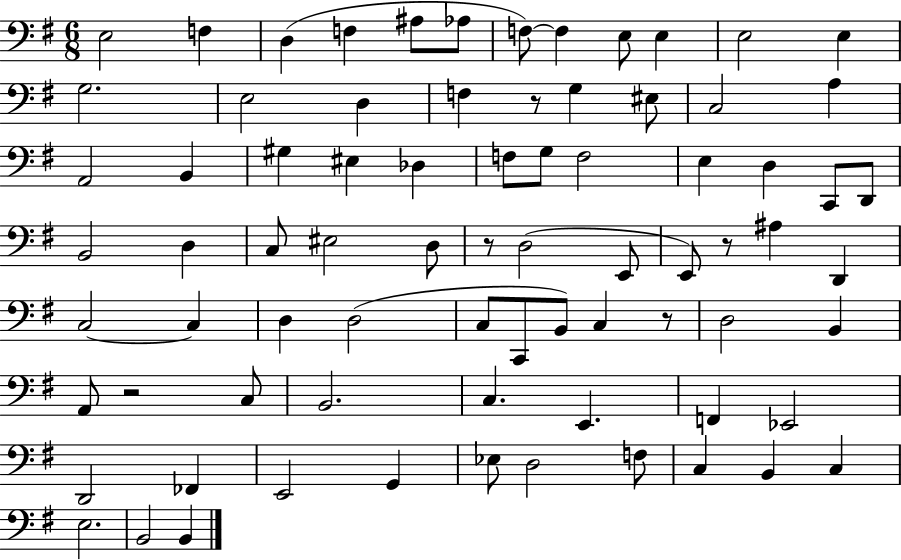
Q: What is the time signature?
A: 6/8